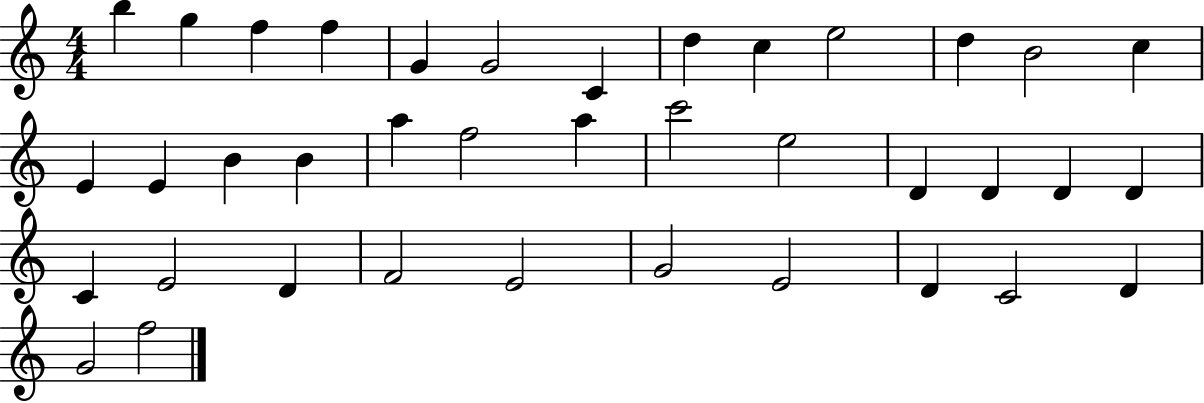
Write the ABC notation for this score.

X:1
T:
M:4/4
L:1/8
K:C
b2 g2 f2 f2 | G2 G4 C2 | d2 c2 e4 | d2 B4 c2 |
E2 E2 B2 B2 | a2 f4 a2 | c'4 e4 | D2 D2 D2 D2 |
C2 E4 D2 | F4 E4 | G4 E4 | D2 C4 D2 |
G4 f4 |]